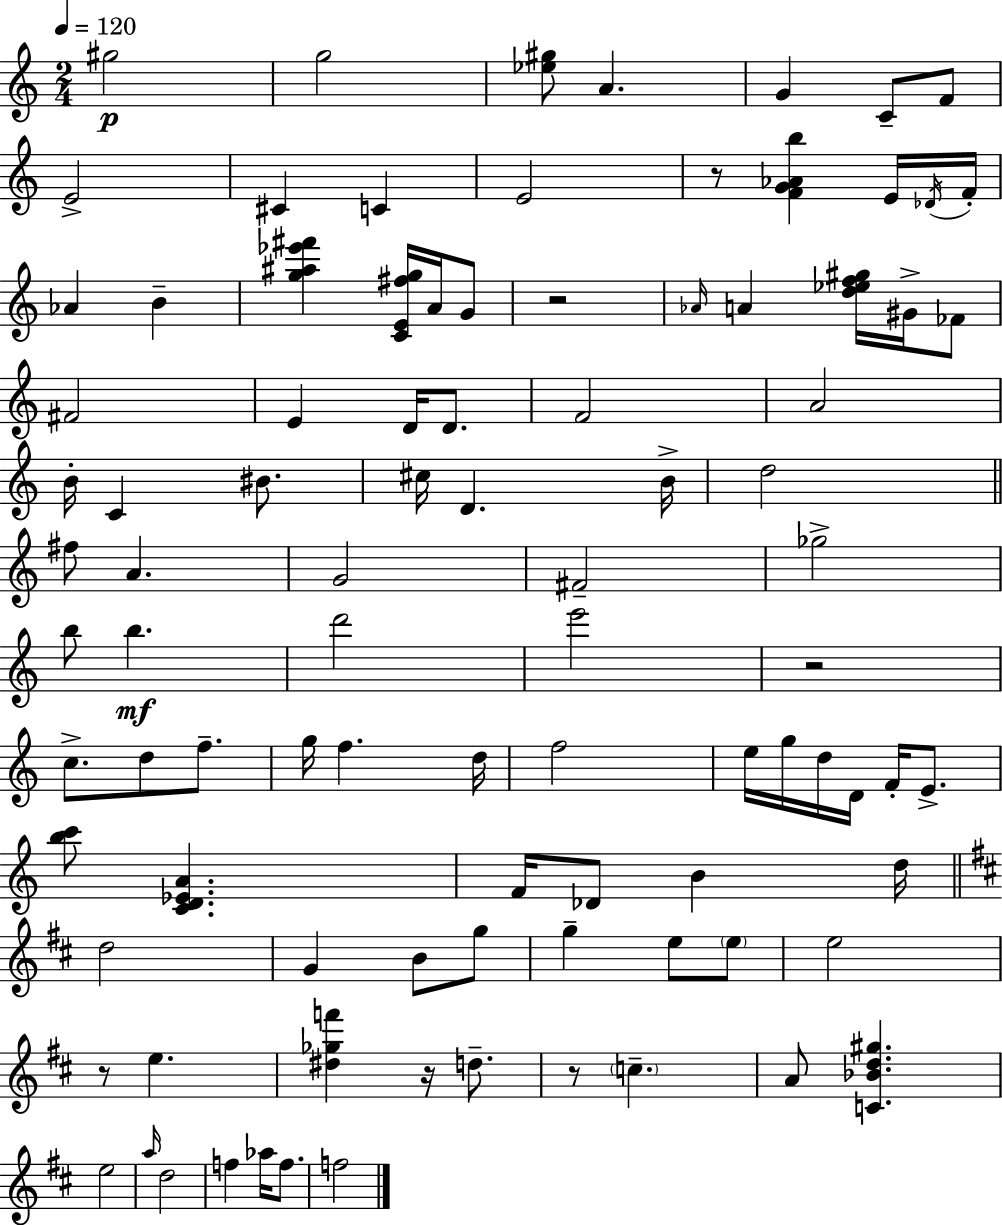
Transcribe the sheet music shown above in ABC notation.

X:1
T:
M:2/4
L:1/8
Q:1/4=120
K:C
!p!^g4 | g4 | [_e^g] A3 | G2 !tenuto!C F |
!accent!E4 | ^C2 =C2 | E4 | z [FG_Ab]2 E/2 {/_D/2} .F/2 |
_A2 !tenuto!B2 | [g^a_e'^f']2 [C=E^fg]/2 =A/2 G | z4 | {_A/2} =A2 [d_ef^g]/2 !accent!^G/2 _F |
^F4 | E2 D/2 D3/2 | F4 | A4 |
.B/2 C2 ^B3/2 | ^c/2 D3 !accent!B/2 | d4 ||
K:C
^f A3 | G4 | !tenuto!^F4 | !accent!_g4 |
b !mf!b3 | d'4 | e'4 | z4 |
!accent!c3/2 d !tenuto!f3/2 | g/2 f3 d/2 | f4 | e/2 g/2 d/2 D/2 .F/2 !accent!E3/2 |
[bc'] [CD_EA]3 | F/2 _D B2 =d/2 ||
K:Bm
d4 | G2 B g | !tenuto!g2 e e | e4 |
z e3 | [^d_g=f']2 z/2 !tenuto!=d3/2 | z !tenuto!=c3 | A [=C_Bd^g]3 |
e4 | {a/2} d4 | =f2 _a/2 =f3/2 | =f4 |]